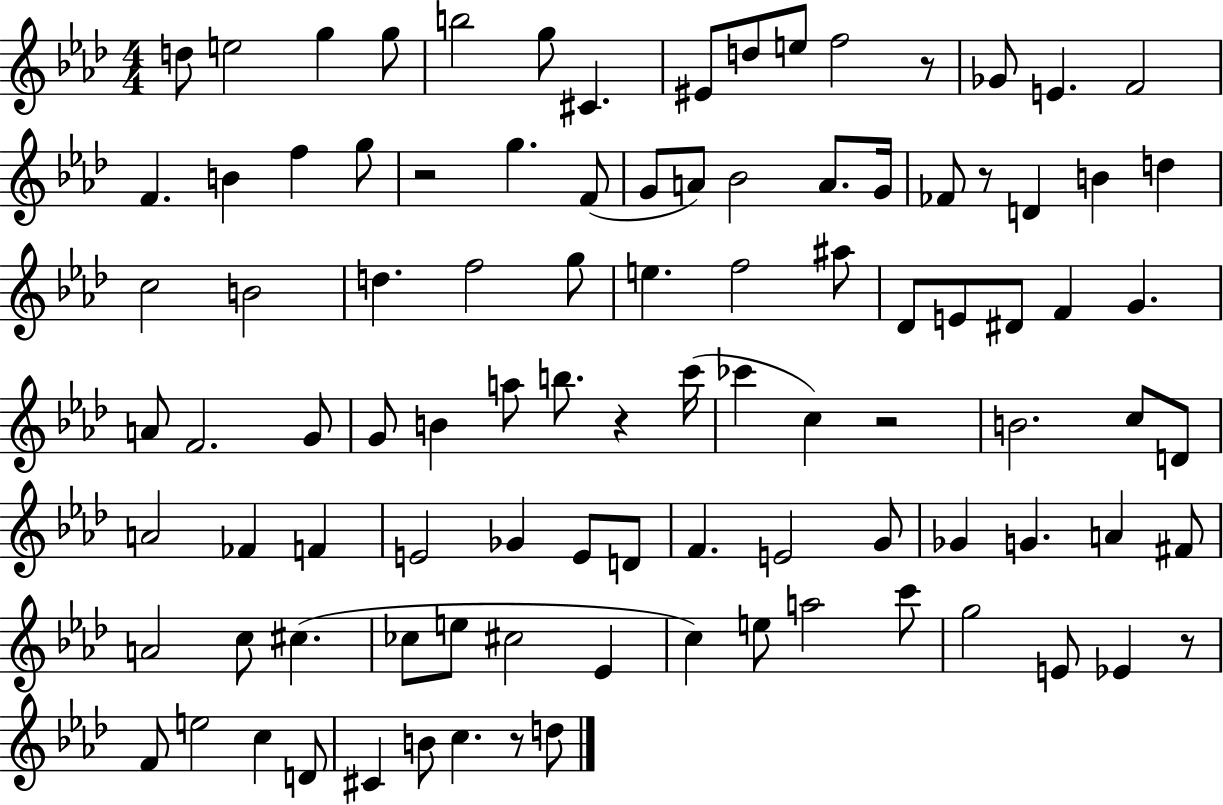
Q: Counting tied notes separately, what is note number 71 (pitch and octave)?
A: C5